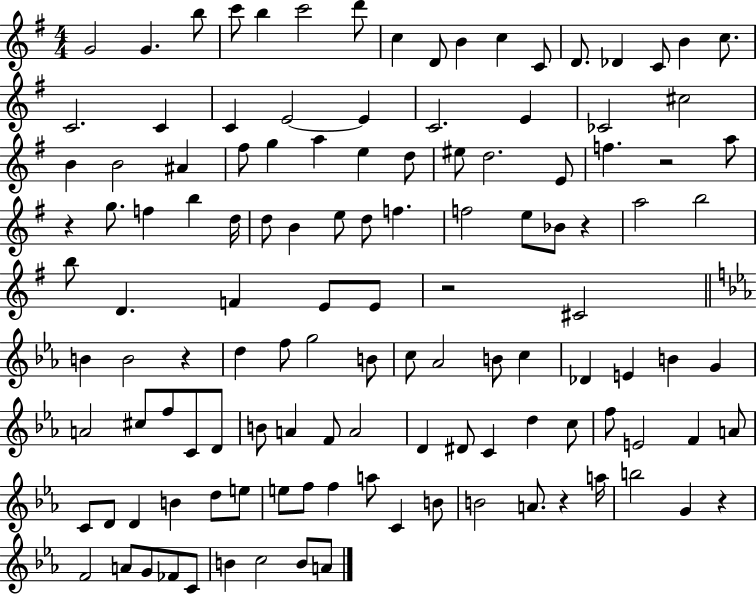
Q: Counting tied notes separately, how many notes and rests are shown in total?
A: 124